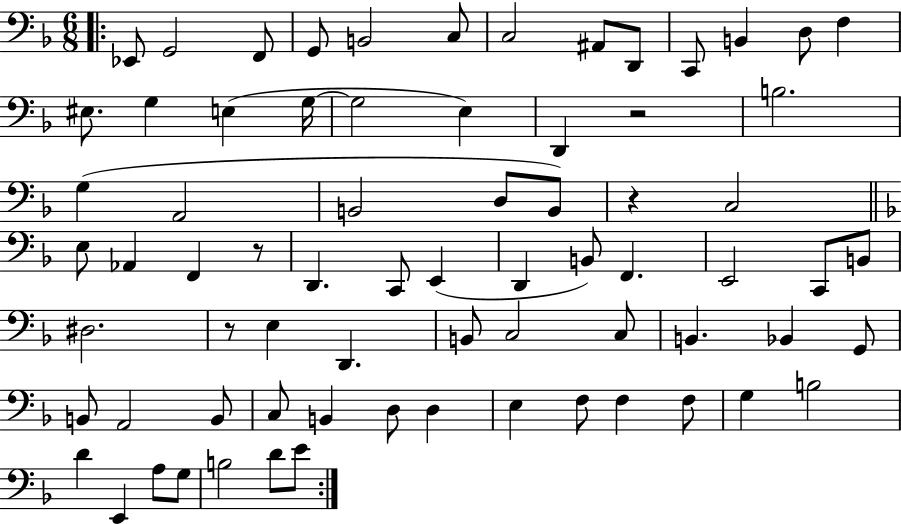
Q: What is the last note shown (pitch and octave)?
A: E4